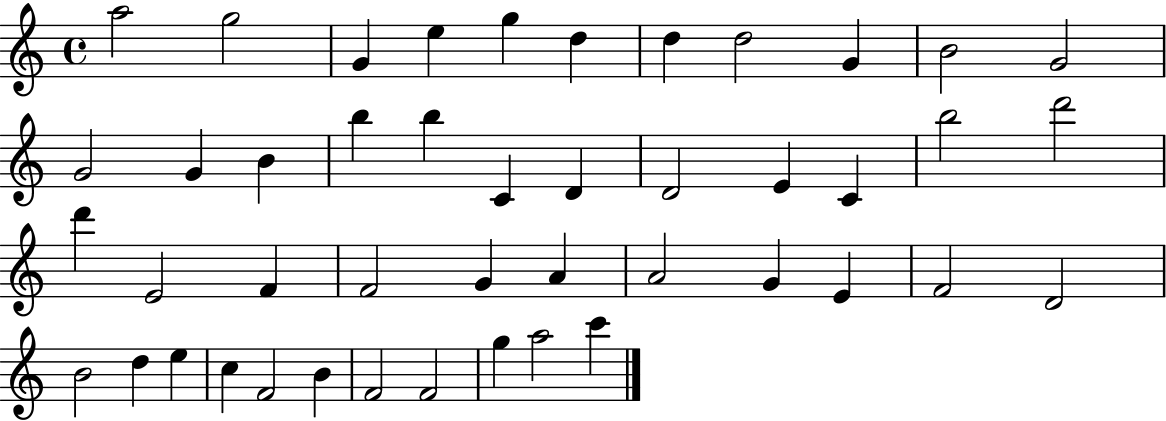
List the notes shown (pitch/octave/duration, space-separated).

A5/h G5/h G4/q E5/q G5/q D5/q D5/q D5/h G4/q B4/h G4/h G4/h G4/q B4/q B5/q B5/q C4/q D4/q D4/h E4/q C4/q B5/h D6/h D6/q E4/h F4/q F4/h G4/q A4/q A4/h G4/q E4/q F4/h D4/h B4/h D5/q E5/q C5/q F4/h B4/q F4/h F4/h G5/q A5/h C6/q